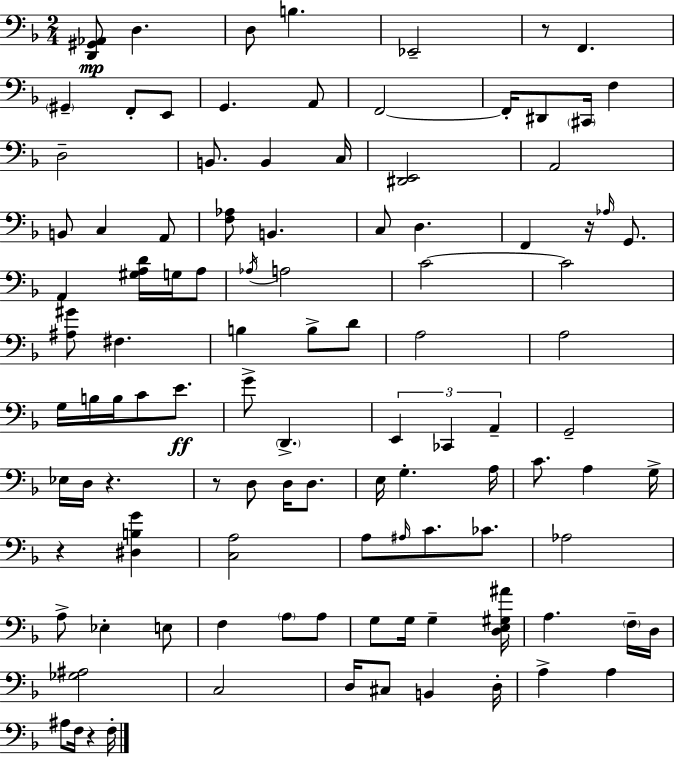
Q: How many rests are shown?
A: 6